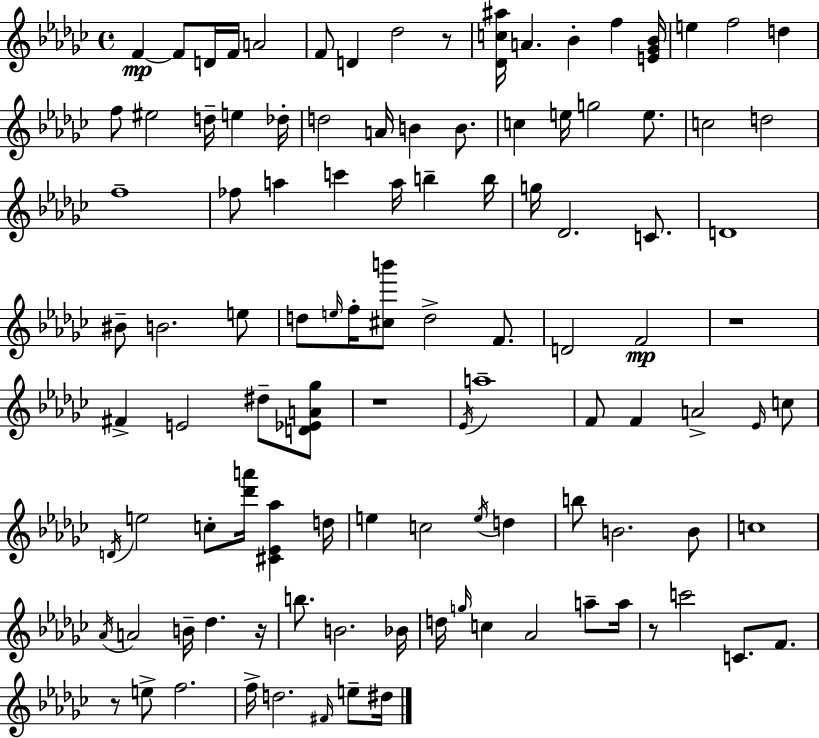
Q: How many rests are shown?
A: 6